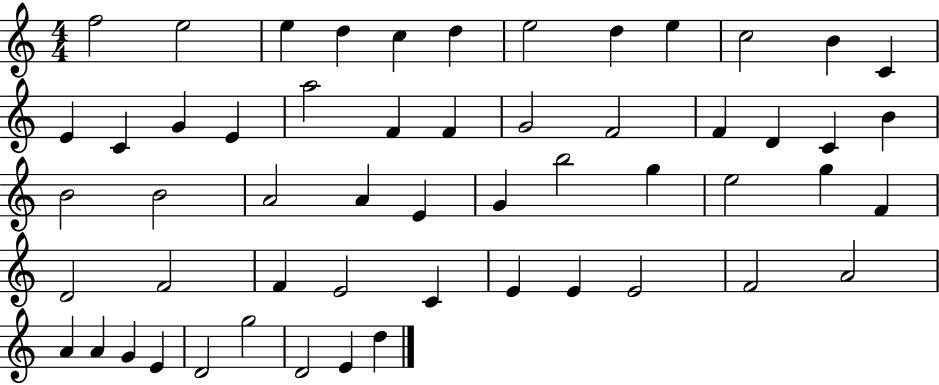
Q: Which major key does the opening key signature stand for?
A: C major